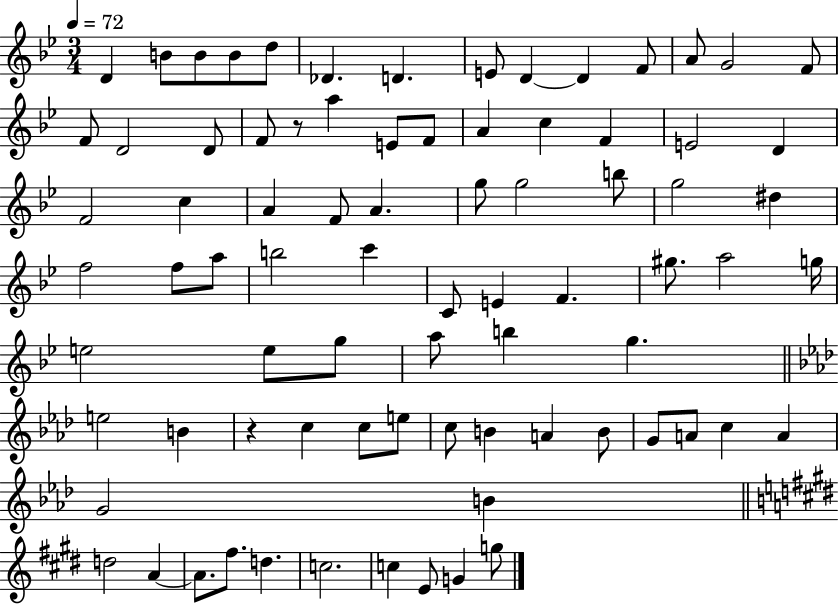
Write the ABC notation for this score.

X:1
T:
M:3/4
L:1/8
Q:1/4=72
K:Bb
D2 =B =B =B d | _D3 =D3 | =E D2- D2 F | A G4 F |
F D4 D | F z a2 =E F | A2 c2 F2 | =E4 D2 |
F4 c2 | A2 F A3 | g g4 =b | g4 ^d2 |
f4 f a | =b4 c'2 | C =E2 F3 | ^g3/2 a4 =g/2 |
=e4 =e g | a =b2 g3 ||
K:Ab
=e4 =B2 | z2 c2 c =e | c =B2 =A2 =B | G =A c2 =A2 |
G4 =B2 ||
K:E
=d4 A2- | A3/2 f3/2 =d3 | =c6 | =c2 E =G2 =g |]